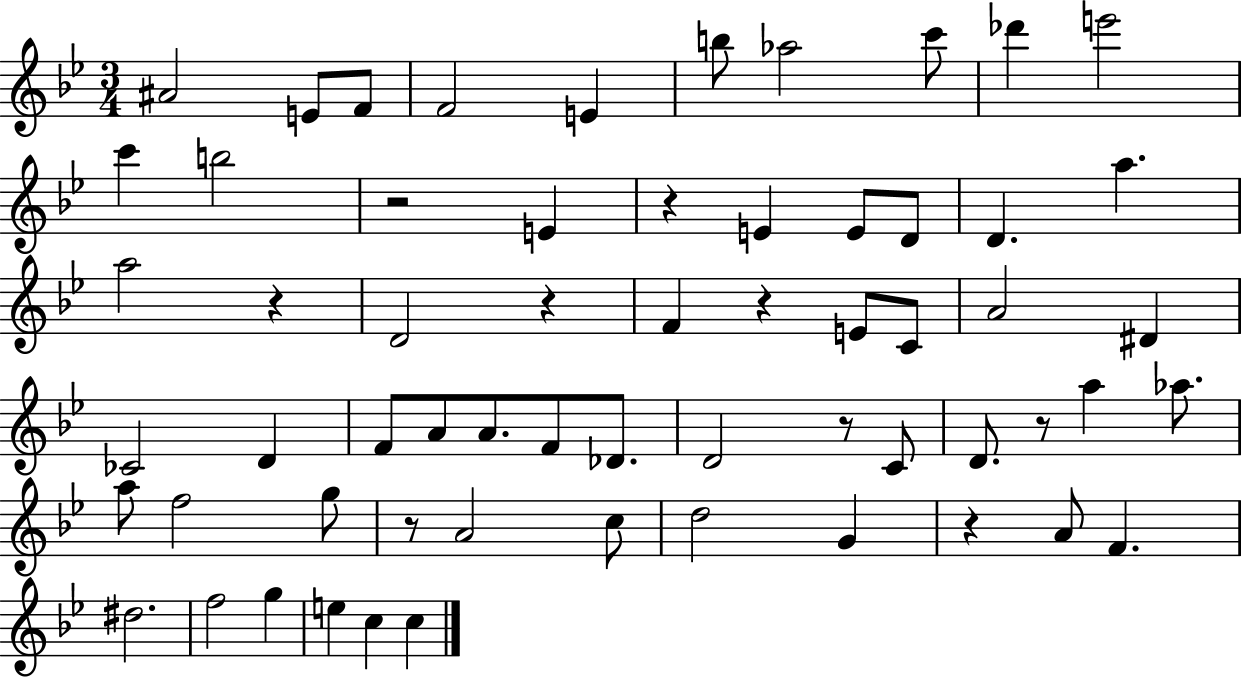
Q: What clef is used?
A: treble